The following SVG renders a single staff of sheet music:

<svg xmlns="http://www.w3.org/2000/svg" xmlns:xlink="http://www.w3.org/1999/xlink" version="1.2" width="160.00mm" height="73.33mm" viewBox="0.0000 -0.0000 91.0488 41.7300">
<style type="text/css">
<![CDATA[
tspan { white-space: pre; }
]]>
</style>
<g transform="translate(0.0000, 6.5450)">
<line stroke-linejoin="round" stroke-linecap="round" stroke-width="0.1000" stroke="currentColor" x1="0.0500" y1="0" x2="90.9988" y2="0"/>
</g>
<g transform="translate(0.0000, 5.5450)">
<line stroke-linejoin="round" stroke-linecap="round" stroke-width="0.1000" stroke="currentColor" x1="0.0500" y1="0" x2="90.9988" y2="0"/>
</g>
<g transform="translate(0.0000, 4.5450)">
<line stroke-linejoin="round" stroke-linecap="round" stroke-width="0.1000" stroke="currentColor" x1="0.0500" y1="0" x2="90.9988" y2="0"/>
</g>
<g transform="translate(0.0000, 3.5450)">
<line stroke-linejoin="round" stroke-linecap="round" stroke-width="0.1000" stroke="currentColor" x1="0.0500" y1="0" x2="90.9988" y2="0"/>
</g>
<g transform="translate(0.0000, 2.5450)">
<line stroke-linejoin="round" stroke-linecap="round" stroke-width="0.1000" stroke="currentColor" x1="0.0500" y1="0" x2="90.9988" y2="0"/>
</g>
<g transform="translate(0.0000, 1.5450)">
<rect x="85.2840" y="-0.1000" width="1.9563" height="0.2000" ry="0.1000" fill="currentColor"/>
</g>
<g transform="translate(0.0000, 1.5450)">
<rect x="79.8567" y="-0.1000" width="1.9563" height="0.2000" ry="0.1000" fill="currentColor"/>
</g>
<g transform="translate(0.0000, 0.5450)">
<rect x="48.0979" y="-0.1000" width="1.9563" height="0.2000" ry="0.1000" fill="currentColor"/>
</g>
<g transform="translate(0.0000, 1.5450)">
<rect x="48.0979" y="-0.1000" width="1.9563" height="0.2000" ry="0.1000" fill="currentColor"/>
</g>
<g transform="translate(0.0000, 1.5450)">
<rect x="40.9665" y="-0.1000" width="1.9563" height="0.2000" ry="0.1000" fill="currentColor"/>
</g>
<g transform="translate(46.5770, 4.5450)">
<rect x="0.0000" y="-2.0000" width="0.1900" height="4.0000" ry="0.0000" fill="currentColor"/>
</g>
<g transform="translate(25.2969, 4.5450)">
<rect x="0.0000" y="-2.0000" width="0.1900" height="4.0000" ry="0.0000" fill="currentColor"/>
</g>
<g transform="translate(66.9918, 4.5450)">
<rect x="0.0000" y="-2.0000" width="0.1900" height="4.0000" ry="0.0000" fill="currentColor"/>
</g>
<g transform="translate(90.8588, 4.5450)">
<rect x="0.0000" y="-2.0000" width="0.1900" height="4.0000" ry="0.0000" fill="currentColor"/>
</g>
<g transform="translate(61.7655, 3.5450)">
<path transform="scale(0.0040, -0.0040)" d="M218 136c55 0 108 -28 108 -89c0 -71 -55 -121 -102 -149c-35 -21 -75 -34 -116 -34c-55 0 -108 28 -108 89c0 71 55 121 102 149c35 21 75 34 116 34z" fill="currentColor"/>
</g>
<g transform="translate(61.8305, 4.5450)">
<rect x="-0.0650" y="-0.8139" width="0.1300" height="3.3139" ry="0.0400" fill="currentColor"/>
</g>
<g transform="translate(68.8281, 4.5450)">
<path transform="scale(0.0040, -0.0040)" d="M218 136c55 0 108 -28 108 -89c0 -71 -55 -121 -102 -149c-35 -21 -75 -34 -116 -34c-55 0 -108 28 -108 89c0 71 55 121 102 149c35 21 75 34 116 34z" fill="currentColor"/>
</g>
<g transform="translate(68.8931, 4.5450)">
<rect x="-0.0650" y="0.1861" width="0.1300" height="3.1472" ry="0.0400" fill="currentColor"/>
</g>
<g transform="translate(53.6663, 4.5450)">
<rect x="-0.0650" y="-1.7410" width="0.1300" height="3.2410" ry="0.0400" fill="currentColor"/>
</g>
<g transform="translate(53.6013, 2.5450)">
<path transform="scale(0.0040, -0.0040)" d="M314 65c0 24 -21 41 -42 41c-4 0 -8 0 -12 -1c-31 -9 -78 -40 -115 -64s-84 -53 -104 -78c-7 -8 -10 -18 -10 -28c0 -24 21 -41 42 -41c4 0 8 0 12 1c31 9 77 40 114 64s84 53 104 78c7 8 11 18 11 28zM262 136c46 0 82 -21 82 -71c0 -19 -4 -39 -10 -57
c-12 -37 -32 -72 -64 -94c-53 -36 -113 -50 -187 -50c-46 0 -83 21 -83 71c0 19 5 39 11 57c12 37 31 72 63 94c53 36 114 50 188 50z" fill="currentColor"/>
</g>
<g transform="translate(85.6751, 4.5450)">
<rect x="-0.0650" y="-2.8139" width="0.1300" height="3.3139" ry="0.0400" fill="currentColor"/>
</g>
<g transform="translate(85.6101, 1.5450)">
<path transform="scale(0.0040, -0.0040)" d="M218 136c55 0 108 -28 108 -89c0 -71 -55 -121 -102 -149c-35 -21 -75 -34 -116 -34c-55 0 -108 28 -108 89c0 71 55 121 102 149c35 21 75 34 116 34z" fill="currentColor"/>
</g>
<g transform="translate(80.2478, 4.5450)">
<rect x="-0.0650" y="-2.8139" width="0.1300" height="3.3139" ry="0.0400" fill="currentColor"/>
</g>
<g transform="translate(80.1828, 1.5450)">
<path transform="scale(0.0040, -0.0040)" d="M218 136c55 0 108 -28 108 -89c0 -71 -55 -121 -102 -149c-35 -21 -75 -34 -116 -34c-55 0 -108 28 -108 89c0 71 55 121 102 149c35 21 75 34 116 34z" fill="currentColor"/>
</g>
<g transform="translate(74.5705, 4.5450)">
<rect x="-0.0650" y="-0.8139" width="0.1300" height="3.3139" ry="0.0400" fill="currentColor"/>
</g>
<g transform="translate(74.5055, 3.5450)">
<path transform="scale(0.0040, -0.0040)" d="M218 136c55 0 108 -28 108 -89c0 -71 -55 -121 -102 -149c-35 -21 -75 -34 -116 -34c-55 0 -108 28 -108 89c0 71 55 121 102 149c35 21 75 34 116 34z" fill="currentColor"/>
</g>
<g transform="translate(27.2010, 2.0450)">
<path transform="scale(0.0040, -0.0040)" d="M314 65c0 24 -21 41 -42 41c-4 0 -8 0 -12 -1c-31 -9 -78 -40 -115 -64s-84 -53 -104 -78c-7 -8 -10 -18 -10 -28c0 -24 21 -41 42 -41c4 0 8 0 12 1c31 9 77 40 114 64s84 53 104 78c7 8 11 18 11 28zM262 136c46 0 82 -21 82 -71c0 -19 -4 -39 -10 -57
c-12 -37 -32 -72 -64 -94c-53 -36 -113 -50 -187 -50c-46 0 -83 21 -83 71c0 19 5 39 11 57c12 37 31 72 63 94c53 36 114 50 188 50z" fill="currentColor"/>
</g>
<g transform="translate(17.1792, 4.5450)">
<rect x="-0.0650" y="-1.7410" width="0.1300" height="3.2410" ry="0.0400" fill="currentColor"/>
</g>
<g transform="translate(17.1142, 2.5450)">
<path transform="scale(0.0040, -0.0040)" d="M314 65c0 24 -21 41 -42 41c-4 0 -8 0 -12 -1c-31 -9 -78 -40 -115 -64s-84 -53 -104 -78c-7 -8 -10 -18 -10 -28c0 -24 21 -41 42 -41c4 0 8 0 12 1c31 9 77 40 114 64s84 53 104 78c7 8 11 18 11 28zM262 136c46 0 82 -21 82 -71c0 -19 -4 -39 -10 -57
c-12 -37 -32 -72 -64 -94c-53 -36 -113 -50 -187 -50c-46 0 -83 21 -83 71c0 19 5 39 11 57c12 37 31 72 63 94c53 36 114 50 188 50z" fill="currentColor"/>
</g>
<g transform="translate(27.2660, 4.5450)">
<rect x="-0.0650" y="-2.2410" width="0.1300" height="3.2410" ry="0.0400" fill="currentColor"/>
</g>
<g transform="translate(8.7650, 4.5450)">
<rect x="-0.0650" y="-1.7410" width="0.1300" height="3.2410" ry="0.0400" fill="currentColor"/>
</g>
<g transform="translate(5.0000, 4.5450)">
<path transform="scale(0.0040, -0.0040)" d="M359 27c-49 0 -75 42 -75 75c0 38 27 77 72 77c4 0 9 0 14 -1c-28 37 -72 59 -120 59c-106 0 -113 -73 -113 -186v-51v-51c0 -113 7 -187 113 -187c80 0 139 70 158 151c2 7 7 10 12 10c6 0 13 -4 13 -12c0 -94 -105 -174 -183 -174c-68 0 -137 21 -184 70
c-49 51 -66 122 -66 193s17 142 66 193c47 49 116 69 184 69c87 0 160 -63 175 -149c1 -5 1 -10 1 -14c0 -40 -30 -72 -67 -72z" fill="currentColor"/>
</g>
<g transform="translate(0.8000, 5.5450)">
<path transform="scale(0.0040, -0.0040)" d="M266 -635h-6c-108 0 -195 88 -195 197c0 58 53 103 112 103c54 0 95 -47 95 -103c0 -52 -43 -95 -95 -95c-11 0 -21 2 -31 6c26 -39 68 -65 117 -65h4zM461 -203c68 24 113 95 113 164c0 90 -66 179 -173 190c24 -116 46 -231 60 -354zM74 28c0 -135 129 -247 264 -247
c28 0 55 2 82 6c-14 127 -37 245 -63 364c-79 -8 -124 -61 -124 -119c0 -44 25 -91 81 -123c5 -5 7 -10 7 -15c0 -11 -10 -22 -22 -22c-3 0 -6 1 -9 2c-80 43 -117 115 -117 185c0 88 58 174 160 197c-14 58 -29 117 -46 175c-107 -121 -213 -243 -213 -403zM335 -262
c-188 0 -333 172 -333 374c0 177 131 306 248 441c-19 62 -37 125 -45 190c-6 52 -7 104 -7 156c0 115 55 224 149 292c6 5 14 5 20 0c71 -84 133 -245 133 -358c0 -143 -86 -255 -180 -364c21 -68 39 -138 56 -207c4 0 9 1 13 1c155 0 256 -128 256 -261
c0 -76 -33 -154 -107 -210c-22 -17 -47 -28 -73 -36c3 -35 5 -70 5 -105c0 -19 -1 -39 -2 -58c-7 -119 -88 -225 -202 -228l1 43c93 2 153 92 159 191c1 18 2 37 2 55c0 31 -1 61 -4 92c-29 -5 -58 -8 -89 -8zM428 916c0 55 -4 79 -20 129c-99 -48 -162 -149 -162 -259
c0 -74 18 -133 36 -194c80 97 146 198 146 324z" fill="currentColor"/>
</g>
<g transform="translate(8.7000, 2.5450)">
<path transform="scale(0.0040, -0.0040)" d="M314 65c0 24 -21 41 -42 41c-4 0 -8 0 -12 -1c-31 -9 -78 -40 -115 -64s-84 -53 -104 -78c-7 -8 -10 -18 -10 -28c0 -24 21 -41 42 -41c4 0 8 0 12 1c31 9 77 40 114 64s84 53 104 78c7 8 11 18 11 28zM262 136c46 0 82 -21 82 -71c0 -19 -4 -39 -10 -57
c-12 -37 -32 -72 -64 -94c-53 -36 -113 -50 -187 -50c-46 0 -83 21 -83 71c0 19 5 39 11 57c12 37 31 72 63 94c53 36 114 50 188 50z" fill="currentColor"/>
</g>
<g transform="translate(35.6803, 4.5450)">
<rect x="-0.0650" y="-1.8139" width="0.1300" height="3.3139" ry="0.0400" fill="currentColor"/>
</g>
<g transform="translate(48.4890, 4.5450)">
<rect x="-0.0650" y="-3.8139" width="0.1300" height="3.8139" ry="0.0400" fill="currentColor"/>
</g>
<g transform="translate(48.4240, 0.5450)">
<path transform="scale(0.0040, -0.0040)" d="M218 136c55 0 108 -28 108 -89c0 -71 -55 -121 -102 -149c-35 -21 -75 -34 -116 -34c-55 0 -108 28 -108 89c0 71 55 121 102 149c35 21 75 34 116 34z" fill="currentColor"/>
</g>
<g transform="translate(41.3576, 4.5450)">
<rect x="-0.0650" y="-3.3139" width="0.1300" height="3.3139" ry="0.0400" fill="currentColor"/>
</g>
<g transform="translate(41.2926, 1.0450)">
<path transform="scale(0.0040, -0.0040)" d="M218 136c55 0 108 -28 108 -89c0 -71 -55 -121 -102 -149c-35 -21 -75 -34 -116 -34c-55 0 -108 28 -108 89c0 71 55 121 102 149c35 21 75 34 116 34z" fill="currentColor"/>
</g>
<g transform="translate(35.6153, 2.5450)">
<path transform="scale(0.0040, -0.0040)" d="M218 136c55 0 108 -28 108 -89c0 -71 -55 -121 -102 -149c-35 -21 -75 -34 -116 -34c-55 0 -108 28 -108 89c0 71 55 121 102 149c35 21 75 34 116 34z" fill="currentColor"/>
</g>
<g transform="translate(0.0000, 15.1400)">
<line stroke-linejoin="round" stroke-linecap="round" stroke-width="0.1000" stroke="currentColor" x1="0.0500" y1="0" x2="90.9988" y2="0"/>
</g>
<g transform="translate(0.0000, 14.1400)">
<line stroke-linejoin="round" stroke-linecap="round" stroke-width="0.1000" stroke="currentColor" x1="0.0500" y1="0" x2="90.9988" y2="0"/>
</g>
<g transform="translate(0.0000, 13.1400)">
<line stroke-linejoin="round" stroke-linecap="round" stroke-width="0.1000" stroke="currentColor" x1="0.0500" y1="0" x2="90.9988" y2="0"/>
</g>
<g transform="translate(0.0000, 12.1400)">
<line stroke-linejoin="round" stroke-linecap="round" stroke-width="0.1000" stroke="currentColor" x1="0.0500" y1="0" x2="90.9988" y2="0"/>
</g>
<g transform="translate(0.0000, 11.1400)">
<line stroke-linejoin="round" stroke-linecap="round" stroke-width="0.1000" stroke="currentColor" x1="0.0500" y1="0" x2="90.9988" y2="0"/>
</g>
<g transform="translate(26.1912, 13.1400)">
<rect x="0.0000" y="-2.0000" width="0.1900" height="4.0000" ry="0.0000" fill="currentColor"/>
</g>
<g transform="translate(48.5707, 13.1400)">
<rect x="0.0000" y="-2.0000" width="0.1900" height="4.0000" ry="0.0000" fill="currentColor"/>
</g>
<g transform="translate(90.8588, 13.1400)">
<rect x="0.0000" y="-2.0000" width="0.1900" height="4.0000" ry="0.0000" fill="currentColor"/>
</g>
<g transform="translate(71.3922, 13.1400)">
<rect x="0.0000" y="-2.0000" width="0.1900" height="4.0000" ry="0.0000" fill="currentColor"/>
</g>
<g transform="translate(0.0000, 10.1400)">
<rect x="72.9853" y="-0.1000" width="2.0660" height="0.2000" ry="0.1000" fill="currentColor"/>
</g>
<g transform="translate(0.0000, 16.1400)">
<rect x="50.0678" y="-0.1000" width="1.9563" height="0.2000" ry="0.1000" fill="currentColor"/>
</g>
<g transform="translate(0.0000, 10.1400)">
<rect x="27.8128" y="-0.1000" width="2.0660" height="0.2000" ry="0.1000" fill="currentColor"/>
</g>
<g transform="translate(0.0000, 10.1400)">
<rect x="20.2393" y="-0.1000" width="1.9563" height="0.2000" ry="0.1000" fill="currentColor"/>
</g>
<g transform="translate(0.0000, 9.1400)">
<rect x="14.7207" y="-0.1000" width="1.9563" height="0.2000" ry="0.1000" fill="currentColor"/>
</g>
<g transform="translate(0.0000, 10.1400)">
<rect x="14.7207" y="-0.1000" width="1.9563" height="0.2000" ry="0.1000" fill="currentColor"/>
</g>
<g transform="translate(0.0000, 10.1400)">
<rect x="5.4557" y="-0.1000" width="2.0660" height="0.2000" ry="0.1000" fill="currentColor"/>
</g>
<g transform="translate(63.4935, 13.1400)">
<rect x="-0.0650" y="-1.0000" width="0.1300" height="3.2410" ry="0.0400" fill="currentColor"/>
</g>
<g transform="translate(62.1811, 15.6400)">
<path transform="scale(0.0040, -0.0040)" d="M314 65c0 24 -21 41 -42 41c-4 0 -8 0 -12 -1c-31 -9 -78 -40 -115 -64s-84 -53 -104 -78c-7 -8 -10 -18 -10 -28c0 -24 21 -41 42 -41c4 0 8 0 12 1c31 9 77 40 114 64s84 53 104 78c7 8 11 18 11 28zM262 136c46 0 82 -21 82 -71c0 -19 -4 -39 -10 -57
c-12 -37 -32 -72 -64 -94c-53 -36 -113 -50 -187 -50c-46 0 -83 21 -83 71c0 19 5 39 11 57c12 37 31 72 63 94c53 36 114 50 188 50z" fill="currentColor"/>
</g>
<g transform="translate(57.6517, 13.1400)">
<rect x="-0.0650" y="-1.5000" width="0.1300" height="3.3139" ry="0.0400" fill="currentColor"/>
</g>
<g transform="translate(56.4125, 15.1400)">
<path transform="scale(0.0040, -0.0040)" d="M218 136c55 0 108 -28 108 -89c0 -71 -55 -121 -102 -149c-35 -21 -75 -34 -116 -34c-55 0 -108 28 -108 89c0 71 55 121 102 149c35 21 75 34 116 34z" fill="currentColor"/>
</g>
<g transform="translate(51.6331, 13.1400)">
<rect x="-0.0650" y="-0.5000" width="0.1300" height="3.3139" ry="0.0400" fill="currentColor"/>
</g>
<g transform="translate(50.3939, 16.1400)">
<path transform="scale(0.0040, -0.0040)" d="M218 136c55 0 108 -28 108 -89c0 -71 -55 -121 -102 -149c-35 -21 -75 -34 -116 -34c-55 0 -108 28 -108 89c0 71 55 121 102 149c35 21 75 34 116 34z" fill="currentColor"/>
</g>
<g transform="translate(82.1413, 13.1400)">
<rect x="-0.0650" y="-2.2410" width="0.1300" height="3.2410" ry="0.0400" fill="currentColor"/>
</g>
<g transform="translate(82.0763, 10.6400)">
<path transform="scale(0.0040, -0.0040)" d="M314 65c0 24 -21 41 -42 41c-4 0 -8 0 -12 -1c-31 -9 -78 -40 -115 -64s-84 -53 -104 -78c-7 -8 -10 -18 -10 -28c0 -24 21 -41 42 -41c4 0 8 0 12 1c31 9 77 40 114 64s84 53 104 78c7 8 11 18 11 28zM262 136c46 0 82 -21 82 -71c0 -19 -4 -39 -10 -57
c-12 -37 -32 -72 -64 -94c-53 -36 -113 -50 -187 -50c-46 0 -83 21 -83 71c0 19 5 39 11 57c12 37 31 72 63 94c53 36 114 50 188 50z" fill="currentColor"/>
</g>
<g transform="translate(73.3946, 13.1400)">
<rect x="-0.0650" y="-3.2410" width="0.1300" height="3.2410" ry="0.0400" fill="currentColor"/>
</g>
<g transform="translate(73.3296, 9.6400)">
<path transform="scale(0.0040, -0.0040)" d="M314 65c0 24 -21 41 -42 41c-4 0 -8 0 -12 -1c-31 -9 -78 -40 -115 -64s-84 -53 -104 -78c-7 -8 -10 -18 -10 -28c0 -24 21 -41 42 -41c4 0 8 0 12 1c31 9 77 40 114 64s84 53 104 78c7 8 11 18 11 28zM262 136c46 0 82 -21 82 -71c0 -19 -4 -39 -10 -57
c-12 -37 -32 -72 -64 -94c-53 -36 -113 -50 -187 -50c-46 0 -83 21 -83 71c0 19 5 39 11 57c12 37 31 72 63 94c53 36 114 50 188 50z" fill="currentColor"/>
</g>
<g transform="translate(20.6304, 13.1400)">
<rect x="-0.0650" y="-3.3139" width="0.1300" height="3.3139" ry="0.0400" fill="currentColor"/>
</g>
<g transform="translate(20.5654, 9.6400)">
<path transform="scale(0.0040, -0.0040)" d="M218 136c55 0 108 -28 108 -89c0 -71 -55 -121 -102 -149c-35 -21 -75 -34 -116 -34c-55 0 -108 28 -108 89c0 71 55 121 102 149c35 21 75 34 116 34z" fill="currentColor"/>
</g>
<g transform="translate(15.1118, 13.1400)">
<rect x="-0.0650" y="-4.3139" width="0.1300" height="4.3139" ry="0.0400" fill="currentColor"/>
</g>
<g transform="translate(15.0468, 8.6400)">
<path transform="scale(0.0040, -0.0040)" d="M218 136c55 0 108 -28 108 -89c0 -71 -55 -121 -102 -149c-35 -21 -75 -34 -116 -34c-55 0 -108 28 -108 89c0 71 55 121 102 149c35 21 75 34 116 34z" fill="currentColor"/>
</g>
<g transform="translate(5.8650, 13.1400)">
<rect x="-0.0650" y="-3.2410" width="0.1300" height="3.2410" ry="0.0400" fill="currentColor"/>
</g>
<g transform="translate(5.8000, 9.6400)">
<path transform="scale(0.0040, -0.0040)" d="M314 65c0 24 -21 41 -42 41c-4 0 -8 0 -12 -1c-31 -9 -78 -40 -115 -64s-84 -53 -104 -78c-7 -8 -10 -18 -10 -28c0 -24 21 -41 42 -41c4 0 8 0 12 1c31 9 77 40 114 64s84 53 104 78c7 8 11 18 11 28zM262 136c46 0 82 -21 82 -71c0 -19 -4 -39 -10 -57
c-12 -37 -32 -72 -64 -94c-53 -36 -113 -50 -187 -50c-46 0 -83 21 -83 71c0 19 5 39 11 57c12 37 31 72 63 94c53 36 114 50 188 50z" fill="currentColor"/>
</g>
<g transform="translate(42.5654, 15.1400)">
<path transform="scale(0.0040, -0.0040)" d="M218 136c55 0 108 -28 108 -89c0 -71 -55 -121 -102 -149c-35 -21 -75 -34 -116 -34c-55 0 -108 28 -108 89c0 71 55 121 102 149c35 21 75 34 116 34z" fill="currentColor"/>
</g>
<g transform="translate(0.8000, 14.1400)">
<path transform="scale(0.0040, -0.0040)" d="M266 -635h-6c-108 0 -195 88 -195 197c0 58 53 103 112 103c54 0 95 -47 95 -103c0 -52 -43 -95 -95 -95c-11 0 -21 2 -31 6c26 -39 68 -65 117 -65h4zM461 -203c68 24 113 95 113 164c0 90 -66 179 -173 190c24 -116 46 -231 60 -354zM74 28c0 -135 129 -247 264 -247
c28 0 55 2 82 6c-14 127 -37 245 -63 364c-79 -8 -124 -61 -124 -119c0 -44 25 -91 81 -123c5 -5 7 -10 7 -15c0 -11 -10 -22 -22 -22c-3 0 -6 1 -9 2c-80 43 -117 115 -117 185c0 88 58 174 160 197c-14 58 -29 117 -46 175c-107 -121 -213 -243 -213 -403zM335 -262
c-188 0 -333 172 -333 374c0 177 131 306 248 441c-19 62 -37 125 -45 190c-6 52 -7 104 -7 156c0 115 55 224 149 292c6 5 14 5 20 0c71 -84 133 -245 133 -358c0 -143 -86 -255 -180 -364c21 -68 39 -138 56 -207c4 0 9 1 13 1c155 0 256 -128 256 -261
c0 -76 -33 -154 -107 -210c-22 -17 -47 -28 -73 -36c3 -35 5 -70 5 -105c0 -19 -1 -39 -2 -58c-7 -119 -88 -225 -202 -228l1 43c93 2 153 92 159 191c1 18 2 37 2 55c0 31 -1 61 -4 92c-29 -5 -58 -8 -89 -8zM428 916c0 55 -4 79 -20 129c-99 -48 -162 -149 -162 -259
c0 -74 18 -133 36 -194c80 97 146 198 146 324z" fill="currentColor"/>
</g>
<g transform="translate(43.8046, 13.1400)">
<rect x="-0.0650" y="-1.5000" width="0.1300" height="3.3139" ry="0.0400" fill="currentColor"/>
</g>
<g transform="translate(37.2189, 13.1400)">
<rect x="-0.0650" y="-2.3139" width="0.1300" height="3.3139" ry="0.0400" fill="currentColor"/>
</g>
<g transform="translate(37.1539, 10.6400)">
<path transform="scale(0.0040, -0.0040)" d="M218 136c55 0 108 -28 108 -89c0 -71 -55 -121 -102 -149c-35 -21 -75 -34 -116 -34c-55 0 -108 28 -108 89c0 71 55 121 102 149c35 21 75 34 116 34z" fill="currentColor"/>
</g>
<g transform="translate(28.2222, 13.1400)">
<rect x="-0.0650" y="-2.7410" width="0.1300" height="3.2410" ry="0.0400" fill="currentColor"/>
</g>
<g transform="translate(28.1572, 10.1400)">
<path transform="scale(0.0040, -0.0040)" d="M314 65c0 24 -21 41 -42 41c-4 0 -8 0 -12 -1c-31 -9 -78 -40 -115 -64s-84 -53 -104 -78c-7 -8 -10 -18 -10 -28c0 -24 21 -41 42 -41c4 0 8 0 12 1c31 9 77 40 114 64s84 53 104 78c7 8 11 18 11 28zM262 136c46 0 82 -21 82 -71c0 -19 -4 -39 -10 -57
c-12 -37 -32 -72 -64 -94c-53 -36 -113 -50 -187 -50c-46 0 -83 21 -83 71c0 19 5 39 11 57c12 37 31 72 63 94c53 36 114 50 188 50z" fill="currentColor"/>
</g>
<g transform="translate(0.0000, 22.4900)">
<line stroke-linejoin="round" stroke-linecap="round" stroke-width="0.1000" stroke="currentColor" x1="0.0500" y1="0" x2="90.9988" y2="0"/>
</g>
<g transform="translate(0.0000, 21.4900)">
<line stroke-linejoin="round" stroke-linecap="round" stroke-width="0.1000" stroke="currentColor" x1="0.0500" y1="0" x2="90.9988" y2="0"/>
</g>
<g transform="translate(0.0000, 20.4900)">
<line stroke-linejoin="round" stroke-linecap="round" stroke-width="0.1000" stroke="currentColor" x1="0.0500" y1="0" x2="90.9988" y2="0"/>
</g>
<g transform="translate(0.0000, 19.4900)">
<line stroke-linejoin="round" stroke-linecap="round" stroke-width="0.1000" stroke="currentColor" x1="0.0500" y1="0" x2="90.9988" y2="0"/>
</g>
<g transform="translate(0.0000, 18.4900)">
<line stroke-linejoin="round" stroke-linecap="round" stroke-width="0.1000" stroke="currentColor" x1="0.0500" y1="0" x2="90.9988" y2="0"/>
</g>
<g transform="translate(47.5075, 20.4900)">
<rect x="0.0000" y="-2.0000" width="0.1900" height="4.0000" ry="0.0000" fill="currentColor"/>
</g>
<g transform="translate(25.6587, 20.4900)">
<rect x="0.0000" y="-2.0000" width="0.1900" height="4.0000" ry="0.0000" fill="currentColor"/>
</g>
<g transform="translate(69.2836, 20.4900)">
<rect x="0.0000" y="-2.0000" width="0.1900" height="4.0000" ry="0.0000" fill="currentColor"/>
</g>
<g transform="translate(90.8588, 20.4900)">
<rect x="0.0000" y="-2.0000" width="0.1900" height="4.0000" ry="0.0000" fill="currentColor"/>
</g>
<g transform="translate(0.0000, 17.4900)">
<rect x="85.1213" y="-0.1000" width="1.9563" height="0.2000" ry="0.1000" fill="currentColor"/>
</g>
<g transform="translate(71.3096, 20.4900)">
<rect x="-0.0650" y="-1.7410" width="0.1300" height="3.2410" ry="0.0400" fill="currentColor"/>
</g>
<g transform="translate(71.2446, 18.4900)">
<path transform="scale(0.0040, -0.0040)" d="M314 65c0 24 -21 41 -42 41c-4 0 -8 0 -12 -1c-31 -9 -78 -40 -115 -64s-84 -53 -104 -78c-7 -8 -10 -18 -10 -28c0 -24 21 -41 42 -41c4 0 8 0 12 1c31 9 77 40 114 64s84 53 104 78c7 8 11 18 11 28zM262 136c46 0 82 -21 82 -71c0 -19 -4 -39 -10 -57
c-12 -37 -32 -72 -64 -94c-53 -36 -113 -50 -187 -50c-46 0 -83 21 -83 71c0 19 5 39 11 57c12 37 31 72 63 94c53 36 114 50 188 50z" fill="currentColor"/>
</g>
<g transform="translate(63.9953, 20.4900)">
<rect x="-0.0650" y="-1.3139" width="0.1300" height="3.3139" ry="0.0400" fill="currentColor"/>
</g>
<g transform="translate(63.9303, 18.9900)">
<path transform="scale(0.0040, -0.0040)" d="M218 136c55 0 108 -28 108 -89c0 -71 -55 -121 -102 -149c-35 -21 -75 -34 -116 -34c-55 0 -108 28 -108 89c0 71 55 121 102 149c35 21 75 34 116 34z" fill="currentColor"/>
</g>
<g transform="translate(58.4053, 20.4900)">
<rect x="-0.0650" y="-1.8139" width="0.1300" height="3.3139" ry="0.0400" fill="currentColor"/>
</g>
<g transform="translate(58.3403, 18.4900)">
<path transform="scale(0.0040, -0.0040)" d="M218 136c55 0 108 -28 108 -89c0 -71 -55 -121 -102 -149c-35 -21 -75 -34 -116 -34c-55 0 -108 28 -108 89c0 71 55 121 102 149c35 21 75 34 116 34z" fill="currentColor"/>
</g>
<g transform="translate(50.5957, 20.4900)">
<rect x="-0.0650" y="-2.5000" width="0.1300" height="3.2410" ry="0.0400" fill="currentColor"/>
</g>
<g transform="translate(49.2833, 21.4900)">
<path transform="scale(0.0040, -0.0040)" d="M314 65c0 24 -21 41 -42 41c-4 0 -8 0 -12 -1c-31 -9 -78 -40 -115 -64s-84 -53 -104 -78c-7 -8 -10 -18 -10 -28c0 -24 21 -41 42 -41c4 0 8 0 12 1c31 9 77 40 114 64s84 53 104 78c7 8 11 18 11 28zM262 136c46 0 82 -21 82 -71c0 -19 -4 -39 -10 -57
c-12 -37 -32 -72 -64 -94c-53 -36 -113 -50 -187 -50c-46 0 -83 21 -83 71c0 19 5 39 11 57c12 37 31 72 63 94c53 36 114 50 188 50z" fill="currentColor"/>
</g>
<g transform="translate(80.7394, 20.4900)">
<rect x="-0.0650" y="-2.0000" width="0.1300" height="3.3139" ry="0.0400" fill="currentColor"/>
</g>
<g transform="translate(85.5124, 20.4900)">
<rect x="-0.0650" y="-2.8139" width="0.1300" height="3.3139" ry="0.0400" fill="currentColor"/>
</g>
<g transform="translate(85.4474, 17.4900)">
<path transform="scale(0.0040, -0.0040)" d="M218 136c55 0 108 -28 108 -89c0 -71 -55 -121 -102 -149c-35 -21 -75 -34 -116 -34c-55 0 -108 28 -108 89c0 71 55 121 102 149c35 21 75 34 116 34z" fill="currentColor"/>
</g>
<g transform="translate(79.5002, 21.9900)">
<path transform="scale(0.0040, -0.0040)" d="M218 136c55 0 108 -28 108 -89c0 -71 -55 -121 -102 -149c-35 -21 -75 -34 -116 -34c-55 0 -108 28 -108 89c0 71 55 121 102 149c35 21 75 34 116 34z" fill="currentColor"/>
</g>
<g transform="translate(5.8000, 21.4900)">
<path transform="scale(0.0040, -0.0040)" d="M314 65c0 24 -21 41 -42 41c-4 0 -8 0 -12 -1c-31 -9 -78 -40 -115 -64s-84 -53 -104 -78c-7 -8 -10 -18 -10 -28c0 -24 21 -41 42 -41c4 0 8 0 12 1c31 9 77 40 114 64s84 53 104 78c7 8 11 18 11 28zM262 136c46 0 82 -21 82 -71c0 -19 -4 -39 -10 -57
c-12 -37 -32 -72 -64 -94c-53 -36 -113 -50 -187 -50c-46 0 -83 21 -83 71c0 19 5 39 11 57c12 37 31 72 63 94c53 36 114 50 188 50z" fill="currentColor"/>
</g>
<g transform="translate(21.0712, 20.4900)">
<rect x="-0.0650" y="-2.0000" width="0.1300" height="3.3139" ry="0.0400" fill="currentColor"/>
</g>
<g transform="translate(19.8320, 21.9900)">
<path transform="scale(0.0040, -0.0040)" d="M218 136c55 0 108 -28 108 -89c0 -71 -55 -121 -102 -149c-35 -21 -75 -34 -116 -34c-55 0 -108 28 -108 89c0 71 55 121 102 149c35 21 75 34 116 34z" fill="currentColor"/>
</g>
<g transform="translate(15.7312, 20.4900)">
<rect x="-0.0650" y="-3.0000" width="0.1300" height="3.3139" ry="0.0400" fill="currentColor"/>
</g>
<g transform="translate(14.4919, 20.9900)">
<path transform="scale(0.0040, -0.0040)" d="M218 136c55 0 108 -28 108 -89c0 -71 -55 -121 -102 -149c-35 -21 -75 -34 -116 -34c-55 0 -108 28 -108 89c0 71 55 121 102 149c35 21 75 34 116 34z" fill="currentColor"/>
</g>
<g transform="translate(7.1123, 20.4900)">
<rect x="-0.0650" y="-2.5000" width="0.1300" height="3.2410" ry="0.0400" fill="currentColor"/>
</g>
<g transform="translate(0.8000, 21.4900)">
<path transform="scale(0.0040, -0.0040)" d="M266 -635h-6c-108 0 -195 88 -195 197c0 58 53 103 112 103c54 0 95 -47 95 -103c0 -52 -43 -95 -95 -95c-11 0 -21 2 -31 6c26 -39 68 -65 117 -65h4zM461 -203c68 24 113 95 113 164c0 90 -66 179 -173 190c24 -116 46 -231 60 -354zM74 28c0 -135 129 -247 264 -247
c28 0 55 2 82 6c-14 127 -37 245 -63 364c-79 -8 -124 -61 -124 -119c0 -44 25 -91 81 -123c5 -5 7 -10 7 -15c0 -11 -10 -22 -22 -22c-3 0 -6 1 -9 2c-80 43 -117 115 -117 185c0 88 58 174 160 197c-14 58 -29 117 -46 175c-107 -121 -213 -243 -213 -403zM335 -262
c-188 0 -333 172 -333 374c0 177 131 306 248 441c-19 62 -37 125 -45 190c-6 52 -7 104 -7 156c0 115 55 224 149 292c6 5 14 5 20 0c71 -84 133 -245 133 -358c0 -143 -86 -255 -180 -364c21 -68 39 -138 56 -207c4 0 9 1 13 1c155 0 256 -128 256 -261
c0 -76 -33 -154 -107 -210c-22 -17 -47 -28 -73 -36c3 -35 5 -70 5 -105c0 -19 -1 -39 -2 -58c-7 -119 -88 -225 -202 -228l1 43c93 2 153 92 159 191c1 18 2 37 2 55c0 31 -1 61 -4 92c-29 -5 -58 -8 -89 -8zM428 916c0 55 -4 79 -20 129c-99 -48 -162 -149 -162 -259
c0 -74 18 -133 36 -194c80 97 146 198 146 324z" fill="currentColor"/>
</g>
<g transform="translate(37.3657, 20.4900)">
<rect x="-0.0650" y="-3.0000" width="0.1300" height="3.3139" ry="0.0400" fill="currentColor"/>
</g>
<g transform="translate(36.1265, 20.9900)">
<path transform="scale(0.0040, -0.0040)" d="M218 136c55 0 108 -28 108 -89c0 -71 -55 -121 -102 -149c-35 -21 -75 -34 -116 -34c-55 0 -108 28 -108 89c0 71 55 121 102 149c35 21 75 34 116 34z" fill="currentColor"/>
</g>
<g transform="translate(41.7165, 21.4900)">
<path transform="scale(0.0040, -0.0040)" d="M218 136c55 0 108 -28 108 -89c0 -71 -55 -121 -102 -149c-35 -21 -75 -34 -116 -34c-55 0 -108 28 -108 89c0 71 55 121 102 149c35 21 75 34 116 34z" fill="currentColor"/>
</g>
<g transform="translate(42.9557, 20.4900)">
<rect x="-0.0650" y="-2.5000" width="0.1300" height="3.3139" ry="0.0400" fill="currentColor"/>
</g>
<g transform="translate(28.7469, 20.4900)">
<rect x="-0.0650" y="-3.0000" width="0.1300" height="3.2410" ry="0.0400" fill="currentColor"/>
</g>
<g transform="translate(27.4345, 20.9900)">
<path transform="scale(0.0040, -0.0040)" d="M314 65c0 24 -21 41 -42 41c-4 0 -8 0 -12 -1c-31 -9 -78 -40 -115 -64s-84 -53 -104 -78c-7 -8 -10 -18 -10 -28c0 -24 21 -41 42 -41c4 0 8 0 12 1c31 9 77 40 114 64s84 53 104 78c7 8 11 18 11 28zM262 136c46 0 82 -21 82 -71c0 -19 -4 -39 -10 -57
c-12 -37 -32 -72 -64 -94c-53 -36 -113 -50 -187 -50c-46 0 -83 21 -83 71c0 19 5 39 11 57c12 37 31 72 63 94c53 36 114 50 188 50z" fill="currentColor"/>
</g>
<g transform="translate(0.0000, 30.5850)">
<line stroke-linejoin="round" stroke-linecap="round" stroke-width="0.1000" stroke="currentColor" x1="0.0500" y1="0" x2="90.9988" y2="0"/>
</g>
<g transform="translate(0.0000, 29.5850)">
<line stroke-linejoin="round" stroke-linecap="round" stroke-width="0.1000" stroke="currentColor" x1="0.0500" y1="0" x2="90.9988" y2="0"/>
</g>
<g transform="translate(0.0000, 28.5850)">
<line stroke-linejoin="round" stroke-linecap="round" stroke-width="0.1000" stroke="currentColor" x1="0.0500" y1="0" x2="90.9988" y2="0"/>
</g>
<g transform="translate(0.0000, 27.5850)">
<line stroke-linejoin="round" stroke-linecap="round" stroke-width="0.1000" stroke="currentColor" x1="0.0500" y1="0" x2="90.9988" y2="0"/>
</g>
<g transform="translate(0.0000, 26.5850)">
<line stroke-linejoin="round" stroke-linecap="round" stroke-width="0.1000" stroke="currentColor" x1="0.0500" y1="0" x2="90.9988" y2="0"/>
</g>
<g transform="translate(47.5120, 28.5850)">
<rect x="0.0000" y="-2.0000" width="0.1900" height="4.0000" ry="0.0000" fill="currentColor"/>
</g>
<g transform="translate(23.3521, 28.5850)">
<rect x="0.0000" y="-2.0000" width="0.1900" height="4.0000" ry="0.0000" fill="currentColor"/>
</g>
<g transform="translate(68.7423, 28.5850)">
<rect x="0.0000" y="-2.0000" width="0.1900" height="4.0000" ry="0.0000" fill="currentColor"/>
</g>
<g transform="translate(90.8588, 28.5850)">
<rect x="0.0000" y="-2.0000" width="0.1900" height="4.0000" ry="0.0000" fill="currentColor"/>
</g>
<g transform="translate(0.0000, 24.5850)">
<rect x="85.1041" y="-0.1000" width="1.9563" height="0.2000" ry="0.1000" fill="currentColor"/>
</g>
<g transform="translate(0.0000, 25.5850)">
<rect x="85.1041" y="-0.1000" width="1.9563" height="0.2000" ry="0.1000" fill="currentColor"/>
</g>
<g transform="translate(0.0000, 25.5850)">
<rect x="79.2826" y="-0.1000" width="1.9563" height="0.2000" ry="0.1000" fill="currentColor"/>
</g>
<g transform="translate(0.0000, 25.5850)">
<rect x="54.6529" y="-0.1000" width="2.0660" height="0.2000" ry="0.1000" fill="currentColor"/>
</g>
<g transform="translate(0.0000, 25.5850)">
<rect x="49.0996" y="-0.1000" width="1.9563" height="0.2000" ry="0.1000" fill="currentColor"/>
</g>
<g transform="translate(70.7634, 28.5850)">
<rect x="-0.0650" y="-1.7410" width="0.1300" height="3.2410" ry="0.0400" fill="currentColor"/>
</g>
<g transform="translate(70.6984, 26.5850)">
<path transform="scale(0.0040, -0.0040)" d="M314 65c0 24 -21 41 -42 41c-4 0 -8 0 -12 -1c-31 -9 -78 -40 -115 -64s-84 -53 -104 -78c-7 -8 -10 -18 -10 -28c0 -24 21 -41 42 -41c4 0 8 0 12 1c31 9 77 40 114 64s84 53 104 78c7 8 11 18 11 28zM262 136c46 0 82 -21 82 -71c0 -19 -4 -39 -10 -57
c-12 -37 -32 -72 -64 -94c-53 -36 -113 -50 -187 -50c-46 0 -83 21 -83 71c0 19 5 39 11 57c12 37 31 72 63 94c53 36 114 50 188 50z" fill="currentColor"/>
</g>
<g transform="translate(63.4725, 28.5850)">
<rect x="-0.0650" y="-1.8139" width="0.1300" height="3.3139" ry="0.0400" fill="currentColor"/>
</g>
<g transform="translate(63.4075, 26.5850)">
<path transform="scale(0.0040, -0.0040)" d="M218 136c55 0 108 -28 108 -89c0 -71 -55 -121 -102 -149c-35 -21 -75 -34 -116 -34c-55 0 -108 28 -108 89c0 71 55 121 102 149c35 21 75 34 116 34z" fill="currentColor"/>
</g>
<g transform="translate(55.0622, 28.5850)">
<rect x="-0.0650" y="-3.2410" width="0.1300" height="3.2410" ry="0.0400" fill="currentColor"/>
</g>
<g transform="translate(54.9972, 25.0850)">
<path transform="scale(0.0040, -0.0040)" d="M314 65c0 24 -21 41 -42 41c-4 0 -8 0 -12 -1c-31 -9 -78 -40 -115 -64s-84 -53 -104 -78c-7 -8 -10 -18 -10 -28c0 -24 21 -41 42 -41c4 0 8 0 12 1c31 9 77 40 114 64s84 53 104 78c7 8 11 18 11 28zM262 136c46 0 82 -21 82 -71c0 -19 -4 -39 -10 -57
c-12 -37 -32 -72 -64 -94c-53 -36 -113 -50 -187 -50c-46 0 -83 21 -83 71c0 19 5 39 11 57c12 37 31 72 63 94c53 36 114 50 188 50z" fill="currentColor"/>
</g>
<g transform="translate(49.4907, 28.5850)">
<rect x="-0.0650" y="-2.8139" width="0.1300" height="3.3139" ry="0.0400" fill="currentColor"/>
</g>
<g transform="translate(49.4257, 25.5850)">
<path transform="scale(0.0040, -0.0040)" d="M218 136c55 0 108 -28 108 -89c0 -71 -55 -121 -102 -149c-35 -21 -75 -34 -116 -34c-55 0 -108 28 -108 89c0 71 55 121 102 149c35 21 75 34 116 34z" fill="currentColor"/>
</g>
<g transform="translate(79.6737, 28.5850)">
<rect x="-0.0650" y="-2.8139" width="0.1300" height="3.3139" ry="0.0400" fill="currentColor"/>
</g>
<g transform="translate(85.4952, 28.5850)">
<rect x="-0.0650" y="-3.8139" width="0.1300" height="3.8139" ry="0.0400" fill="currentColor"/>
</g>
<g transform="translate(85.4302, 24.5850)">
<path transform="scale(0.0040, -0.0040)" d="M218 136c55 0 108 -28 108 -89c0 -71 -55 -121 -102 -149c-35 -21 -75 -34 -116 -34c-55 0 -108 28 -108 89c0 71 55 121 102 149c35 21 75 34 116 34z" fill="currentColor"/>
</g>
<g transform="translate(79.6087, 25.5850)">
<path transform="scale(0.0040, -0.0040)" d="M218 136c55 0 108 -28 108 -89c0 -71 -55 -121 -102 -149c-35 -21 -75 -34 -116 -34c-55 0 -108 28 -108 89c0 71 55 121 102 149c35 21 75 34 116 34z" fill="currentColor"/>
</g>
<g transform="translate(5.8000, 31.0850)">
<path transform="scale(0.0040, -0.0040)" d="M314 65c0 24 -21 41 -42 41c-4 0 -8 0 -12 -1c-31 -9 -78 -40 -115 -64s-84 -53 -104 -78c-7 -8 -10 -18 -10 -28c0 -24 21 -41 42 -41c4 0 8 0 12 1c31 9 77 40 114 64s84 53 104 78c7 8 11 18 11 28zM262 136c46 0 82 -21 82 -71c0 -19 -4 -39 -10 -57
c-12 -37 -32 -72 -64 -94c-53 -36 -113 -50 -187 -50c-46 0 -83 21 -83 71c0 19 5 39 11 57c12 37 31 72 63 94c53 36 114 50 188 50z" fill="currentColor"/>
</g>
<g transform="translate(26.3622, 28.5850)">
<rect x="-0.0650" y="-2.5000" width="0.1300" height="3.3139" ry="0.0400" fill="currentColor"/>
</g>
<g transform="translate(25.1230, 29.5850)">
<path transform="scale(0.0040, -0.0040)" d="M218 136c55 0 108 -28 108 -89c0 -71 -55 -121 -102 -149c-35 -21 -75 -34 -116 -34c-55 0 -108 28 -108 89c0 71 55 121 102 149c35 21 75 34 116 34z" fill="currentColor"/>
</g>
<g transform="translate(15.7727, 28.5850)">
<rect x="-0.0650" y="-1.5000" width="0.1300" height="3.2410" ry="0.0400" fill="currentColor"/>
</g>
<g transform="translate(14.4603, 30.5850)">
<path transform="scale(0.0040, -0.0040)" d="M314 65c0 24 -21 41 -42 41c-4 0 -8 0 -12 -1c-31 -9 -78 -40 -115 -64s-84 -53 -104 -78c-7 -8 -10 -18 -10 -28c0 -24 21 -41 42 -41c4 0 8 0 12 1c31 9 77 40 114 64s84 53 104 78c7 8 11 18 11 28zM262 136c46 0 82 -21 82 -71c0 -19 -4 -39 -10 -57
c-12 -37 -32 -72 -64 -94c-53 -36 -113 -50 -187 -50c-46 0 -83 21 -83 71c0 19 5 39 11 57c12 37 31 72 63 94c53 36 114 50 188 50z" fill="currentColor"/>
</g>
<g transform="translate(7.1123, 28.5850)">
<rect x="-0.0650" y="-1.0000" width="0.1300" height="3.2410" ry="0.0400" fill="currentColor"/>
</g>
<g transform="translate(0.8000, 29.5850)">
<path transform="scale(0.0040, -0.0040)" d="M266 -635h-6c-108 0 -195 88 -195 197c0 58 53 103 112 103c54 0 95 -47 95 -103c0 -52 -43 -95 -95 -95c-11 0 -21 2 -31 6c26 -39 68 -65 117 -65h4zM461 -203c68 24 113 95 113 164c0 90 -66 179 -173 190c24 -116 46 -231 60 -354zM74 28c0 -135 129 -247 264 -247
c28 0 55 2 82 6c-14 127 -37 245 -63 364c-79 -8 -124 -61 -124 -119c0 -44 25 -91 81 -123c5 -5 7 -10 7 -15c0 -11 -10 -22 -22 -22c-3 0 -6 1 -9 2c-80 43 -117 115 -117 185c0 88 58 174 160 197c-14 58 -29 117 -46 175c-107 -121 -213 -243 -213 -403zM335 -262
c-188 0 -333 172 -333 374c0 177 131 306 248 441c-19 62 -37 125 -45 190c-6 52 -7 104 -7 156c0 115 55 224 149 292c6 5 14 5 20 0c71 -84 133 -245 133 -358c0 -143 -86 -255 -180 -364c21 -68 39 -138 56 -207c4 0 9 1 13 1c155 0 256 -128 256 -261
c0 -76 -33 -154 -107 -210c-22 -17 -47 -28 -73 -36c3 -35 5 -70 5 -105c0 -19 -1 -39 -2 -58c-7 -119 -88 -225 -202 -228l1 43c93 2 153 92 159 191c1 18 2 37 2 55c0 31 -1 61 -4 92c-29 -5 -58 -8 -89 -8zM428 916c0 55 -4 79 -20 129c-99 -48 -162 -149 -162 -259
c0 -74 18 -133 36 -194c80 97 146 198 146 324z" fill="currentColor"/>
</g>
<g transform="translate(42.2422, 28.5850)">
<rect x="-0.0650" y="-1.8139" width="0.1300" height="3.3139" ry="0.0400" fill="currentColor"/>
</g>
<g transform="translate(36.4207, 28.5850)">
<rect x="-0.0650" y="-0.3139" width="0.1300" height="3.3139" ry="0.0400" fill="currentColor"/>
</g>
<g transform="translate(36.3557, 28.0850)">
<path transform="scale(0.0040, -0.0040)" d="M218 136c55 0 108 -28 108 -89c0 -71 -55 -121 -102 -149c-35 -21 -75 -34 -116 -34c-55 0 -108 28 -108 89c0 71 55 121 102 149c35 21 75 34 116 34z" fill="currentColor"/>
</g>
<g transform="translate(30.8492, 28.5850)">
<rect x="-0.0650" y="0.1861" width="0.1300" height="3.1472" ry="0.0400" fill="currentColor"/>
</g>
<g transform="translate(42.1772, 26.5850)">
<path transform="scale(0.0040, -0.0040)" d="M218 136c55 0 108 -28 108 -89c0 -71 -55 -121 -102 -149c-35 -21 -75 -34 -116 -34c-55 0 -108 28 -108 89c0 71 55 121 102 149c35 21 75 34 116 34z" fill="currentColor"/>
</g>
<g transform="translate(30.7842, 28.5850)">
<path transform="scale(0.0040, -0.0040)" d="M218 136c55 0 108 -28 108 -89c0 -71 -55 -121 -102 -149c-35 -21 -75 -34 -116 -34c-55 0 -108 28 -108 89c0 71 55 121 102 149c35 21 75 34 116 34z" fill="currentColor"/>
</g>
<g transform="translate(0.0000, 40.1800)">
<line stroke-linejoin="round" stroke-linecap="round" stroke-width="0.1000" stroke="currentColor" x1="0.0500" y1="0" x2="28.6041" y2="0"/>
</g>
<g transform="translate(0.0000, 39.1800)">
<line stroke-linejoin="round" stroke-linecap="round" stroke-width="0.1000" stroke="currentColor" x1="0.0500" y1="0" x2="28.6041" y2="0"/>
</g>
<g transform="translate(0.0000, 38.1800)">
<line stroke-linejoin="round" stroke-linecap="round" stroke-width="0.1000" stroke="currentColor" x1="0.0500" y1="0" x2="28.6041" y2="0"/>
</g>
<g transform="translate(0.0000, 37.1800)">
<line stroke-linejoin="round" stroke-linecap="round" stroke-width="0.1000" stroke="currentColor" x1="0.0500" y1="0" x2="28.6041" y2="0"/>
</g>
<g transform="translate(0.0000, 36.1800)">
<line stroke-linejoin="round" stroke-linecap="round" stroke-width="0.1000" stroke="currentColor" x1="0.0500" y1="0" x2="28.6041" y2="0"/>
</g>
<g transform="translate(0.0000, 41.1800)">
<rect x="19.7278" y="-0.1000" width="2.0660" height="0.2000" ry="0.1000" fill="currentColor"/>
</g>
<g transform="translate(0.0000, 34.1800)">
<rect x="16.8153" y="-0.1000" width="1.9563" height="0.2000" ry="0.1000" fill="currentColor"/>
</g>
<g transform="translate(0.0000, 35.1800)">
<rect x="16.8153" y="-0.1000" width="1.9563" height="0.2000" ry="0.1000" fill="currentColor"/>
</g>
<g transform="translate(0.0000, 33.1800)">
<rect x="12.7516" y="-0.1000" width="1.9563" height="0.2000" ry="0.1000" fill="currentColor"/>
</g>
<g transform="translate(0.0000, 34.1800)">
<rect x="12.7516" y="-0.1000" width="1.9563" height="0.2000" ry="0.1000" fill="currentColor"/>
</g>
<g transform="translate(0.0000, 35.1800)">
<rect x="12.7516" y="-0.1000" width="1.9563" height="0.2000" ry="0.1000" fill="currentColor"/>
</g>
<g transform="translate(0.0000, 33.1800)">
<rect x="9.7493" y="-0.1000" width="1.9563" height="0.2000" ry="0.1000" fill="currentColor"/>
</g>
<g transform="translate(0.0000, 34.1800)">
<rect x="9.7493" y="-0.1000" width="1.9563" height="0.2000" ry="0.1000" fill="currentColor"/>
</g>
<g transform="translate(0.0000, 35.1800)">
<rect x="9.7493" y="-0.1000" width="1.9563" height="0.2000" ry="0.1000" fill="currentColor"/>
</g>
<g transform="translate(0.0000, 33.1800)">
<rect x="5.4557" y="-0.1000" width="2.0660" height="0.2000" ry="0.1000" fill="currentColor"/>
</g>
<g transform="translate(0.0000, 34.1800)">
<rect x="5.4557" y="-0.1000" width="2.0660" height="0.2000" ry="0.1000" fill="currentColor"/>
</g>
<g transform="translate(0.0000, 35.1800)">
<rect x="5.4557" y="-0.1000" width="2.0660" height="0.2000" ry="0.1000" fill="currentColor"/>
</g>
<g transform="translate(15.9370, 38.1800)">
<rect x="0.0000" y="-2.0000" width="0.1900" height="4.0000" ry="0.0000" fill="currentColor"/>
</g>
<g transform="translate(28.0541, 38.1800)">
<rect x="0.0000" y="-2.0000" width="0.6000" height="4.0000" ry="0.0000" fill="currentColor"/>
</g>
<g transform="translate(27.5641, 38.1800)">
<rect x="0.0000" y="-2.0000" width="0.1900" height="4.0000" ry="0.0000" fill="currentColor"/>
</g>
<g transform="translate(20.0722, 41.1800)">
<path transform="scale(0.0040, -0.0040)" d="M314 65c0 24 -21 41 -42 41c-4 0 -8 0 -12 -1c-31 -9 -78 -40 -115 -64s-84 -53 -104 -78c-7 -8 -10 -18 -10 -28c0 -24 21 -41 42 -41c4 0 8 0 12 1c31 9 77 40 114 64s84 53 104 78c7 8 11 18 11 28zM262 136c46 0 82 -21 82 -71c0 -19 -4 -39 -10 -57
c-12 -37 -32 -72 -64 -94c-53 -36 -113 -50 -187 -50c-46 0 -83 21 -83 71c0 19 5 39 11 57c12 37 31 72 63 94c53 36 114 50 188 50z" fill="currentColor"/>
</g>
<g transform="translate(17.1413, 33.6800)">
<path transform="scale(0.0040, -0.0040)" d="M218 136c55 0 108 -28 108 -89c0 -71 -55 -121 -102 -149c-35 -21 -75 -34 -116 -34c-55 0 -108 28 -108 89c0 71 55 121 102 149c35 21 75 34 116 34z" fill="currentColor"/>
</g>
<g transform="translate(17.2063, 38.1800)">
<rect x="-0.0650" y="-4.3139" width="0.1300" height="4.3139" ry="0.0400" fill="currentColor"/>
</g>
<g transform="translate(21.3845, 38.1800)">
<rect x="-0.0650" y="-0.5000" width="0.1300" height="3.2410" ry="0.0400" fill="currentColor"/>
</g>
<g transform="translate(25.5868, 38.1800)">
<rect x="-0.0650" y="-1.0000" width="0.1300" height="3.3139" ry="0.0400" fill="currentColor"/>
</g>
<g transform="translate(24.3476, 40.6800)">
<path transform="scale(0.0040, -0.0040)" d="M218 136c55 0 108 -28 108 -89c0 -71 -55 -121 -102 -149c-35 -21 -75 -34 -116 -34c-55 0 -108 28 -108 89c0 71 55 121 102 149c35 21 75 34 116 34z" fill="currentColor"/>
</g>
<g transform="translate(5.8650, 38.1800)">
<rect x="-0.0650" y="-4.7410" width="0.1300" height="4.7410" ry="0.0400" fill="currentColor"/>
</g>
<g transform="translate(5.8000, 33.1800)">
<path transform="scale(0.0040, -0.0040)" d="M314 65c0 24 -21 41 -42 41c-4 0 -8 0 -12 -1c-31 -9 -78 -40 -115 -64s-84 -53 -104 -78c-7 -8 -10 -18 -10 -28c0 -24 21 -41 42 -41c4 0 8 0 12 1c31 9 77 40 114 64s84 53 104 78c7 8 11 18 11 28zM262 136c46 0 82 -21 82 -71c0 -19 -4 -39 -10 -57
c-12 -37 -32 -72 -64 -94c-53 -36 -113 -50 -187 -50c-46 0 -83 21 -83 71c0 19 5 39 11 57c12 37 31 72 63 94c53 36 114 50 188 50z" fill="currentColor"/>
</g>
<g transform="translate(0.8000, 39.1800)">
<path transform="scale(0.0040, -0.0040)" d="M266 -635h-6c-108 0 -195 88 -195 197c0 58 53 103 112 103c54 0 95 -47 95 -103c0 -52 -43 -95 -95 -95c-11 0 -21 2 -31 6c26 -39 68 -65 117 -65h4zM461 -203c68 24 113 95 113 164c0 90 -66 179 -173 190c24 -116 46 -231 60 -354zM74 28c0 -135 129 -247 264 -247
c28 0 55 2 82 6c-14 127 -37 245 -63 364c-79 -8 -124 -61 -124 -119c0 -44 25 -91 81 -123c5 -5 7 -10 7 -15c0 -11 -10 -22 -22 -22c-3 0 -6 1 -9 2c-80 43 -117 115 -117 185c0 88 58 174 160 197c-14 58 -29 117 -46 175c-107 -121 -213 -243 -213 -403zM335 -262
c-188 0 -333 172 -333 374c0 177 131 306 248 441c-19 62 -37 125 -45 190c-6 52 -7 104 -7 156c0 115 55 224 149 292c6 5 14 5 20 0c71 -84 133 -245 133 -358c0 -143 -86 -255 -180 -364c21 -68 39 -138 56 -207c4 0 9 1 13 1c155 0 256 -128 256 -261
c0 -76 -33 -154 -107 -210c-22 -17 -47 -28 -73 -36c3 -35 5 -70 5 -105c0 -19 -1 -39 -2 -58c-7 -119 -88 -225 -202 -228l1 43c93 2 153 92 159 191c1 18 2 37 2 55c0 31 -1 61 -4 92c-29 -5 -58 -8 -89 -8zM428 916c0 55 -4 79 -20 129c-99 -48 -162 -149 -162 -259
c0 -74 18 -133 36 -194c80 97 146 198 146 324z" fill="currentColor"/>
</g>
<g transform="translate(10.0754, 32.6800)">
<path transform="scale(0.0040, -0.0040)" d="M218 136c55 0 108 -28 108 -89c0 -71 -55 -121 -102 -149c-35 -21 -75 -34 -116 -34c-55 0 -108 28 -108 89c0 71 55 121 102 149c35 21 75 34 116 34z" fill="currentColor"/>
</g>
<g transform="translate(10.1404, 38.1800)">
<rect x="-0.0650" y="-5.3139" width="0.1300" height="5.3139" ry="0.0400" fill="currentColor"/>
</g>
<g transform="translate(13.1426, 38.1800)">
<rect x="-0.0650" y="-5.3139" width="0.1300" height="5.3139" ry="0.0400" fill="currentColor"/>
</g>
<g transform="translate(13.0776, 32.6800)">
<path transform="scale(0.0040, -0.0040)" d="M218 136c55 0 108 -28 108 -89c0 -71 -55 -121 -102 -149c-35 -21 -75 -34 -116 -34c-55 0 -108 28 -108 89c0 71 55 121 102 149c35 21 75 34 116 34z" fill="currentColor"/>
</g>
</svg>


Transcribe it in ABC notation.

X:1
T:
M:C
L:1/8
K:C
f4 f4 | g4 f2 b2 | c'2 f4 d2 | B2 d2 a2 a2 |
b4 d'2 b2 | a4 g2 E2 | C2 E2 D4 | b4 g4 |
G4 A2 F2 | A4 A2 G2 | G4 f2 e2 | f4 F2 a2 |
D4 E4 | G2 B2 c2 f2 | a2 b4 f2 | f4 a2 c'2 |
e'4 f'2 f'2 | d'2 C4 D2 |]